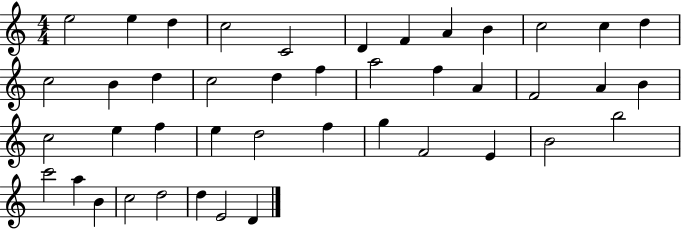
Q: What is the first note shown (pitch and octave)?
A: E5